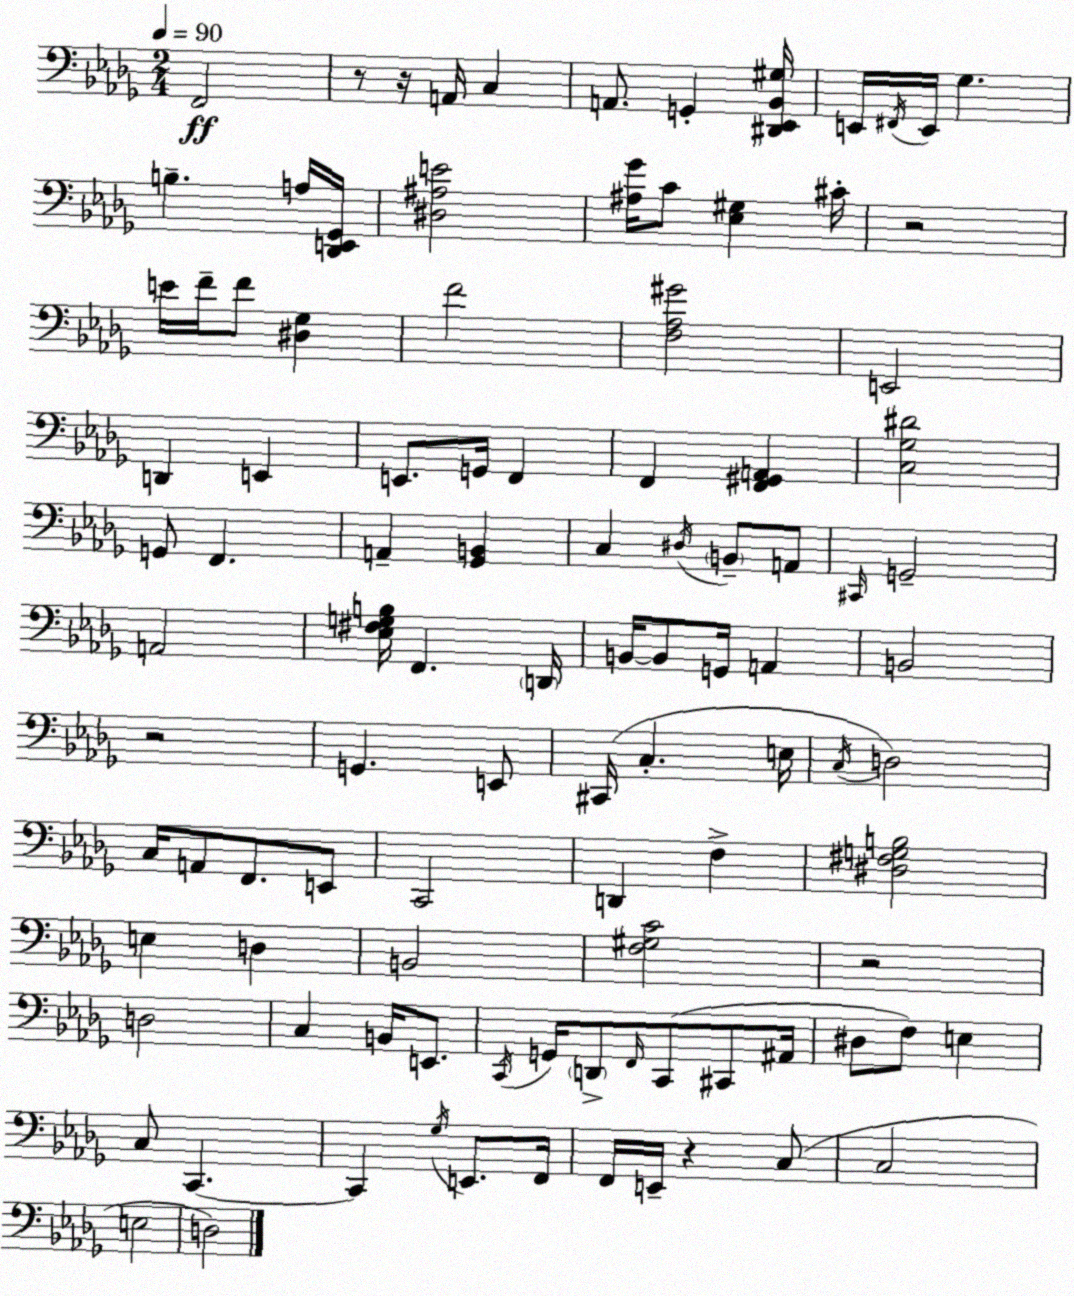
X:1
T:
M:2/4
L:1/8
Q:1/4=90
K:Bbm clef=bass
!ff!F,,4 | z z/2 =A,,/2 C,2 | =A,,3/2 .=G,,2 [^D,,E,,B,,^G,]/2 | =E,,/2 {/^F,,/2} =E,,/2 G,3 |
!tenuto!=B,3 =A,/2 [D,,=E,,G,,]/2 | [^D,^A,=E]4 | [^A,G]/2 C [E,^G,]2 .^C/2 | z4 |
=E/2 !tenuto!F/2 F [^D,G,]2 | F4 | [F,A,^G]4 | =E,,4 |
=D,,2 =E,,2 | =E,,3/2 =G,,/2 F,,2 | F,,2 [F,,^G,,=A,,]2 | [C,G,^D]4 |
=G,, F,,3 | !tenuto!=A,,2 [G,,=B,,]2 | C,2 {/^D,/2} !tenuto!=B,, =A,, | {^C,,/2} !tenuto!=G,,4 |
=A,,4 | [E,^F,=G,=B,]/2 =F,,3 =D,,/2 | =B,,/2- =B,, =G,,/2 =A,,2 | =B,,4 |
z4 | =G,,3 =E,, | (^C,,/2 .=C,3 =E,/2 | {/C,/2} =D,4) |
C,/2 =A,, F,,3/2 =E,, | C,,4 | =D,,2 !accent!F,2 | [^D,^F,=G,=B,]4 |
=E,2 =D,2 | =B,,4 | [F,^G,C]4 | z4 |
=D,4 | C,2 =B,,/2 =E,,3/2 | {/C,,/2} =G,,/2 !accent!=D,, {F,,/2} (C,, ^C,, ^A,,/2 | ^D, F,) =E,2 |
C, C,,3- | C,,2 {/G,/2} =E,,3/2 F,,/2 | F,,/2 !tenuto!=E,,/2 z2 (C, | C,4 |
=E,4 | =D,4) |]